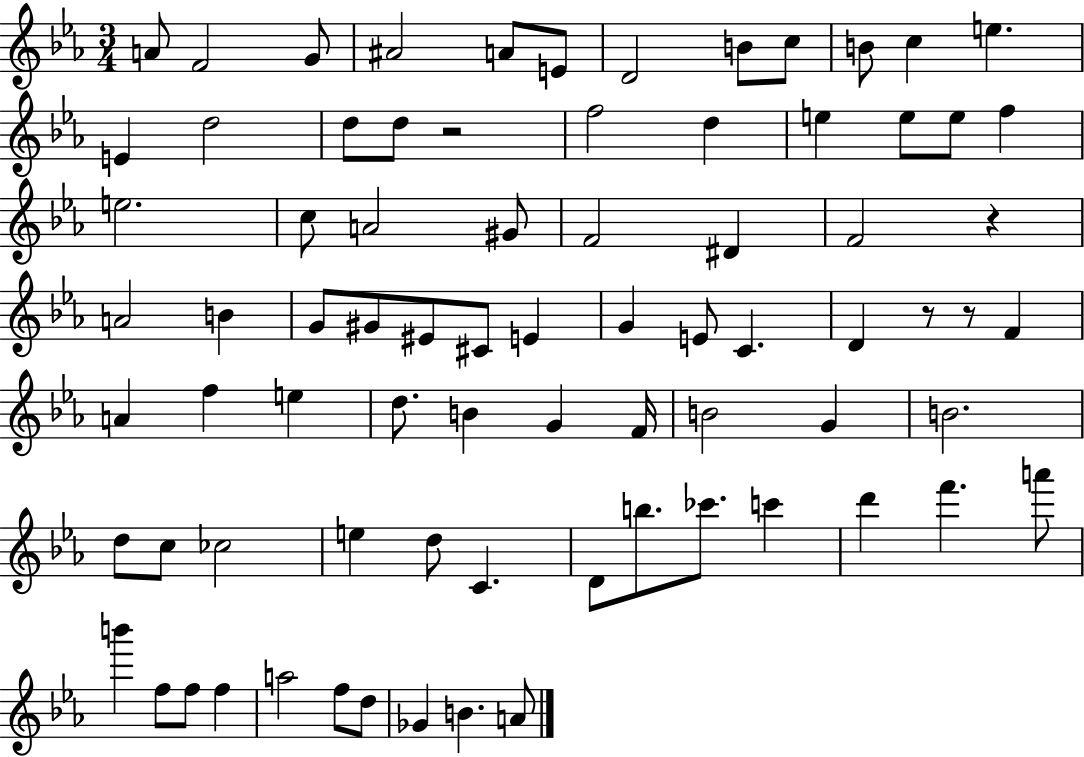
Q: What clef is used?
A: treble